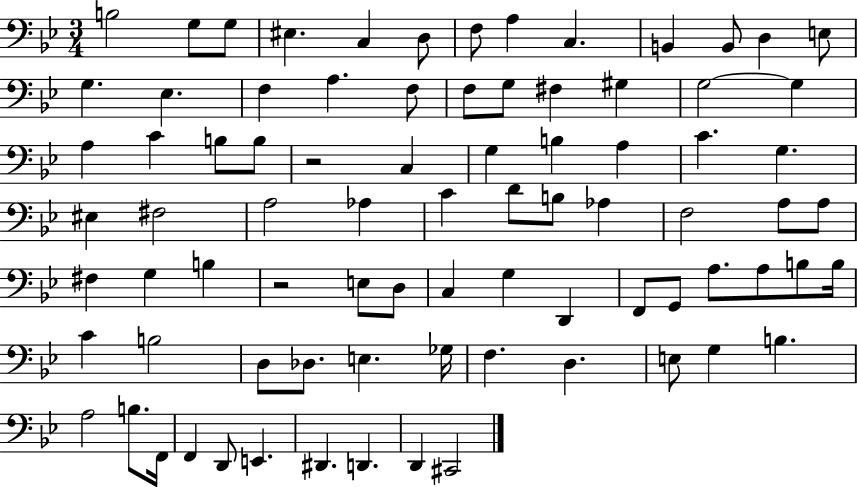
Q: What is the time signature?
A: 3/4